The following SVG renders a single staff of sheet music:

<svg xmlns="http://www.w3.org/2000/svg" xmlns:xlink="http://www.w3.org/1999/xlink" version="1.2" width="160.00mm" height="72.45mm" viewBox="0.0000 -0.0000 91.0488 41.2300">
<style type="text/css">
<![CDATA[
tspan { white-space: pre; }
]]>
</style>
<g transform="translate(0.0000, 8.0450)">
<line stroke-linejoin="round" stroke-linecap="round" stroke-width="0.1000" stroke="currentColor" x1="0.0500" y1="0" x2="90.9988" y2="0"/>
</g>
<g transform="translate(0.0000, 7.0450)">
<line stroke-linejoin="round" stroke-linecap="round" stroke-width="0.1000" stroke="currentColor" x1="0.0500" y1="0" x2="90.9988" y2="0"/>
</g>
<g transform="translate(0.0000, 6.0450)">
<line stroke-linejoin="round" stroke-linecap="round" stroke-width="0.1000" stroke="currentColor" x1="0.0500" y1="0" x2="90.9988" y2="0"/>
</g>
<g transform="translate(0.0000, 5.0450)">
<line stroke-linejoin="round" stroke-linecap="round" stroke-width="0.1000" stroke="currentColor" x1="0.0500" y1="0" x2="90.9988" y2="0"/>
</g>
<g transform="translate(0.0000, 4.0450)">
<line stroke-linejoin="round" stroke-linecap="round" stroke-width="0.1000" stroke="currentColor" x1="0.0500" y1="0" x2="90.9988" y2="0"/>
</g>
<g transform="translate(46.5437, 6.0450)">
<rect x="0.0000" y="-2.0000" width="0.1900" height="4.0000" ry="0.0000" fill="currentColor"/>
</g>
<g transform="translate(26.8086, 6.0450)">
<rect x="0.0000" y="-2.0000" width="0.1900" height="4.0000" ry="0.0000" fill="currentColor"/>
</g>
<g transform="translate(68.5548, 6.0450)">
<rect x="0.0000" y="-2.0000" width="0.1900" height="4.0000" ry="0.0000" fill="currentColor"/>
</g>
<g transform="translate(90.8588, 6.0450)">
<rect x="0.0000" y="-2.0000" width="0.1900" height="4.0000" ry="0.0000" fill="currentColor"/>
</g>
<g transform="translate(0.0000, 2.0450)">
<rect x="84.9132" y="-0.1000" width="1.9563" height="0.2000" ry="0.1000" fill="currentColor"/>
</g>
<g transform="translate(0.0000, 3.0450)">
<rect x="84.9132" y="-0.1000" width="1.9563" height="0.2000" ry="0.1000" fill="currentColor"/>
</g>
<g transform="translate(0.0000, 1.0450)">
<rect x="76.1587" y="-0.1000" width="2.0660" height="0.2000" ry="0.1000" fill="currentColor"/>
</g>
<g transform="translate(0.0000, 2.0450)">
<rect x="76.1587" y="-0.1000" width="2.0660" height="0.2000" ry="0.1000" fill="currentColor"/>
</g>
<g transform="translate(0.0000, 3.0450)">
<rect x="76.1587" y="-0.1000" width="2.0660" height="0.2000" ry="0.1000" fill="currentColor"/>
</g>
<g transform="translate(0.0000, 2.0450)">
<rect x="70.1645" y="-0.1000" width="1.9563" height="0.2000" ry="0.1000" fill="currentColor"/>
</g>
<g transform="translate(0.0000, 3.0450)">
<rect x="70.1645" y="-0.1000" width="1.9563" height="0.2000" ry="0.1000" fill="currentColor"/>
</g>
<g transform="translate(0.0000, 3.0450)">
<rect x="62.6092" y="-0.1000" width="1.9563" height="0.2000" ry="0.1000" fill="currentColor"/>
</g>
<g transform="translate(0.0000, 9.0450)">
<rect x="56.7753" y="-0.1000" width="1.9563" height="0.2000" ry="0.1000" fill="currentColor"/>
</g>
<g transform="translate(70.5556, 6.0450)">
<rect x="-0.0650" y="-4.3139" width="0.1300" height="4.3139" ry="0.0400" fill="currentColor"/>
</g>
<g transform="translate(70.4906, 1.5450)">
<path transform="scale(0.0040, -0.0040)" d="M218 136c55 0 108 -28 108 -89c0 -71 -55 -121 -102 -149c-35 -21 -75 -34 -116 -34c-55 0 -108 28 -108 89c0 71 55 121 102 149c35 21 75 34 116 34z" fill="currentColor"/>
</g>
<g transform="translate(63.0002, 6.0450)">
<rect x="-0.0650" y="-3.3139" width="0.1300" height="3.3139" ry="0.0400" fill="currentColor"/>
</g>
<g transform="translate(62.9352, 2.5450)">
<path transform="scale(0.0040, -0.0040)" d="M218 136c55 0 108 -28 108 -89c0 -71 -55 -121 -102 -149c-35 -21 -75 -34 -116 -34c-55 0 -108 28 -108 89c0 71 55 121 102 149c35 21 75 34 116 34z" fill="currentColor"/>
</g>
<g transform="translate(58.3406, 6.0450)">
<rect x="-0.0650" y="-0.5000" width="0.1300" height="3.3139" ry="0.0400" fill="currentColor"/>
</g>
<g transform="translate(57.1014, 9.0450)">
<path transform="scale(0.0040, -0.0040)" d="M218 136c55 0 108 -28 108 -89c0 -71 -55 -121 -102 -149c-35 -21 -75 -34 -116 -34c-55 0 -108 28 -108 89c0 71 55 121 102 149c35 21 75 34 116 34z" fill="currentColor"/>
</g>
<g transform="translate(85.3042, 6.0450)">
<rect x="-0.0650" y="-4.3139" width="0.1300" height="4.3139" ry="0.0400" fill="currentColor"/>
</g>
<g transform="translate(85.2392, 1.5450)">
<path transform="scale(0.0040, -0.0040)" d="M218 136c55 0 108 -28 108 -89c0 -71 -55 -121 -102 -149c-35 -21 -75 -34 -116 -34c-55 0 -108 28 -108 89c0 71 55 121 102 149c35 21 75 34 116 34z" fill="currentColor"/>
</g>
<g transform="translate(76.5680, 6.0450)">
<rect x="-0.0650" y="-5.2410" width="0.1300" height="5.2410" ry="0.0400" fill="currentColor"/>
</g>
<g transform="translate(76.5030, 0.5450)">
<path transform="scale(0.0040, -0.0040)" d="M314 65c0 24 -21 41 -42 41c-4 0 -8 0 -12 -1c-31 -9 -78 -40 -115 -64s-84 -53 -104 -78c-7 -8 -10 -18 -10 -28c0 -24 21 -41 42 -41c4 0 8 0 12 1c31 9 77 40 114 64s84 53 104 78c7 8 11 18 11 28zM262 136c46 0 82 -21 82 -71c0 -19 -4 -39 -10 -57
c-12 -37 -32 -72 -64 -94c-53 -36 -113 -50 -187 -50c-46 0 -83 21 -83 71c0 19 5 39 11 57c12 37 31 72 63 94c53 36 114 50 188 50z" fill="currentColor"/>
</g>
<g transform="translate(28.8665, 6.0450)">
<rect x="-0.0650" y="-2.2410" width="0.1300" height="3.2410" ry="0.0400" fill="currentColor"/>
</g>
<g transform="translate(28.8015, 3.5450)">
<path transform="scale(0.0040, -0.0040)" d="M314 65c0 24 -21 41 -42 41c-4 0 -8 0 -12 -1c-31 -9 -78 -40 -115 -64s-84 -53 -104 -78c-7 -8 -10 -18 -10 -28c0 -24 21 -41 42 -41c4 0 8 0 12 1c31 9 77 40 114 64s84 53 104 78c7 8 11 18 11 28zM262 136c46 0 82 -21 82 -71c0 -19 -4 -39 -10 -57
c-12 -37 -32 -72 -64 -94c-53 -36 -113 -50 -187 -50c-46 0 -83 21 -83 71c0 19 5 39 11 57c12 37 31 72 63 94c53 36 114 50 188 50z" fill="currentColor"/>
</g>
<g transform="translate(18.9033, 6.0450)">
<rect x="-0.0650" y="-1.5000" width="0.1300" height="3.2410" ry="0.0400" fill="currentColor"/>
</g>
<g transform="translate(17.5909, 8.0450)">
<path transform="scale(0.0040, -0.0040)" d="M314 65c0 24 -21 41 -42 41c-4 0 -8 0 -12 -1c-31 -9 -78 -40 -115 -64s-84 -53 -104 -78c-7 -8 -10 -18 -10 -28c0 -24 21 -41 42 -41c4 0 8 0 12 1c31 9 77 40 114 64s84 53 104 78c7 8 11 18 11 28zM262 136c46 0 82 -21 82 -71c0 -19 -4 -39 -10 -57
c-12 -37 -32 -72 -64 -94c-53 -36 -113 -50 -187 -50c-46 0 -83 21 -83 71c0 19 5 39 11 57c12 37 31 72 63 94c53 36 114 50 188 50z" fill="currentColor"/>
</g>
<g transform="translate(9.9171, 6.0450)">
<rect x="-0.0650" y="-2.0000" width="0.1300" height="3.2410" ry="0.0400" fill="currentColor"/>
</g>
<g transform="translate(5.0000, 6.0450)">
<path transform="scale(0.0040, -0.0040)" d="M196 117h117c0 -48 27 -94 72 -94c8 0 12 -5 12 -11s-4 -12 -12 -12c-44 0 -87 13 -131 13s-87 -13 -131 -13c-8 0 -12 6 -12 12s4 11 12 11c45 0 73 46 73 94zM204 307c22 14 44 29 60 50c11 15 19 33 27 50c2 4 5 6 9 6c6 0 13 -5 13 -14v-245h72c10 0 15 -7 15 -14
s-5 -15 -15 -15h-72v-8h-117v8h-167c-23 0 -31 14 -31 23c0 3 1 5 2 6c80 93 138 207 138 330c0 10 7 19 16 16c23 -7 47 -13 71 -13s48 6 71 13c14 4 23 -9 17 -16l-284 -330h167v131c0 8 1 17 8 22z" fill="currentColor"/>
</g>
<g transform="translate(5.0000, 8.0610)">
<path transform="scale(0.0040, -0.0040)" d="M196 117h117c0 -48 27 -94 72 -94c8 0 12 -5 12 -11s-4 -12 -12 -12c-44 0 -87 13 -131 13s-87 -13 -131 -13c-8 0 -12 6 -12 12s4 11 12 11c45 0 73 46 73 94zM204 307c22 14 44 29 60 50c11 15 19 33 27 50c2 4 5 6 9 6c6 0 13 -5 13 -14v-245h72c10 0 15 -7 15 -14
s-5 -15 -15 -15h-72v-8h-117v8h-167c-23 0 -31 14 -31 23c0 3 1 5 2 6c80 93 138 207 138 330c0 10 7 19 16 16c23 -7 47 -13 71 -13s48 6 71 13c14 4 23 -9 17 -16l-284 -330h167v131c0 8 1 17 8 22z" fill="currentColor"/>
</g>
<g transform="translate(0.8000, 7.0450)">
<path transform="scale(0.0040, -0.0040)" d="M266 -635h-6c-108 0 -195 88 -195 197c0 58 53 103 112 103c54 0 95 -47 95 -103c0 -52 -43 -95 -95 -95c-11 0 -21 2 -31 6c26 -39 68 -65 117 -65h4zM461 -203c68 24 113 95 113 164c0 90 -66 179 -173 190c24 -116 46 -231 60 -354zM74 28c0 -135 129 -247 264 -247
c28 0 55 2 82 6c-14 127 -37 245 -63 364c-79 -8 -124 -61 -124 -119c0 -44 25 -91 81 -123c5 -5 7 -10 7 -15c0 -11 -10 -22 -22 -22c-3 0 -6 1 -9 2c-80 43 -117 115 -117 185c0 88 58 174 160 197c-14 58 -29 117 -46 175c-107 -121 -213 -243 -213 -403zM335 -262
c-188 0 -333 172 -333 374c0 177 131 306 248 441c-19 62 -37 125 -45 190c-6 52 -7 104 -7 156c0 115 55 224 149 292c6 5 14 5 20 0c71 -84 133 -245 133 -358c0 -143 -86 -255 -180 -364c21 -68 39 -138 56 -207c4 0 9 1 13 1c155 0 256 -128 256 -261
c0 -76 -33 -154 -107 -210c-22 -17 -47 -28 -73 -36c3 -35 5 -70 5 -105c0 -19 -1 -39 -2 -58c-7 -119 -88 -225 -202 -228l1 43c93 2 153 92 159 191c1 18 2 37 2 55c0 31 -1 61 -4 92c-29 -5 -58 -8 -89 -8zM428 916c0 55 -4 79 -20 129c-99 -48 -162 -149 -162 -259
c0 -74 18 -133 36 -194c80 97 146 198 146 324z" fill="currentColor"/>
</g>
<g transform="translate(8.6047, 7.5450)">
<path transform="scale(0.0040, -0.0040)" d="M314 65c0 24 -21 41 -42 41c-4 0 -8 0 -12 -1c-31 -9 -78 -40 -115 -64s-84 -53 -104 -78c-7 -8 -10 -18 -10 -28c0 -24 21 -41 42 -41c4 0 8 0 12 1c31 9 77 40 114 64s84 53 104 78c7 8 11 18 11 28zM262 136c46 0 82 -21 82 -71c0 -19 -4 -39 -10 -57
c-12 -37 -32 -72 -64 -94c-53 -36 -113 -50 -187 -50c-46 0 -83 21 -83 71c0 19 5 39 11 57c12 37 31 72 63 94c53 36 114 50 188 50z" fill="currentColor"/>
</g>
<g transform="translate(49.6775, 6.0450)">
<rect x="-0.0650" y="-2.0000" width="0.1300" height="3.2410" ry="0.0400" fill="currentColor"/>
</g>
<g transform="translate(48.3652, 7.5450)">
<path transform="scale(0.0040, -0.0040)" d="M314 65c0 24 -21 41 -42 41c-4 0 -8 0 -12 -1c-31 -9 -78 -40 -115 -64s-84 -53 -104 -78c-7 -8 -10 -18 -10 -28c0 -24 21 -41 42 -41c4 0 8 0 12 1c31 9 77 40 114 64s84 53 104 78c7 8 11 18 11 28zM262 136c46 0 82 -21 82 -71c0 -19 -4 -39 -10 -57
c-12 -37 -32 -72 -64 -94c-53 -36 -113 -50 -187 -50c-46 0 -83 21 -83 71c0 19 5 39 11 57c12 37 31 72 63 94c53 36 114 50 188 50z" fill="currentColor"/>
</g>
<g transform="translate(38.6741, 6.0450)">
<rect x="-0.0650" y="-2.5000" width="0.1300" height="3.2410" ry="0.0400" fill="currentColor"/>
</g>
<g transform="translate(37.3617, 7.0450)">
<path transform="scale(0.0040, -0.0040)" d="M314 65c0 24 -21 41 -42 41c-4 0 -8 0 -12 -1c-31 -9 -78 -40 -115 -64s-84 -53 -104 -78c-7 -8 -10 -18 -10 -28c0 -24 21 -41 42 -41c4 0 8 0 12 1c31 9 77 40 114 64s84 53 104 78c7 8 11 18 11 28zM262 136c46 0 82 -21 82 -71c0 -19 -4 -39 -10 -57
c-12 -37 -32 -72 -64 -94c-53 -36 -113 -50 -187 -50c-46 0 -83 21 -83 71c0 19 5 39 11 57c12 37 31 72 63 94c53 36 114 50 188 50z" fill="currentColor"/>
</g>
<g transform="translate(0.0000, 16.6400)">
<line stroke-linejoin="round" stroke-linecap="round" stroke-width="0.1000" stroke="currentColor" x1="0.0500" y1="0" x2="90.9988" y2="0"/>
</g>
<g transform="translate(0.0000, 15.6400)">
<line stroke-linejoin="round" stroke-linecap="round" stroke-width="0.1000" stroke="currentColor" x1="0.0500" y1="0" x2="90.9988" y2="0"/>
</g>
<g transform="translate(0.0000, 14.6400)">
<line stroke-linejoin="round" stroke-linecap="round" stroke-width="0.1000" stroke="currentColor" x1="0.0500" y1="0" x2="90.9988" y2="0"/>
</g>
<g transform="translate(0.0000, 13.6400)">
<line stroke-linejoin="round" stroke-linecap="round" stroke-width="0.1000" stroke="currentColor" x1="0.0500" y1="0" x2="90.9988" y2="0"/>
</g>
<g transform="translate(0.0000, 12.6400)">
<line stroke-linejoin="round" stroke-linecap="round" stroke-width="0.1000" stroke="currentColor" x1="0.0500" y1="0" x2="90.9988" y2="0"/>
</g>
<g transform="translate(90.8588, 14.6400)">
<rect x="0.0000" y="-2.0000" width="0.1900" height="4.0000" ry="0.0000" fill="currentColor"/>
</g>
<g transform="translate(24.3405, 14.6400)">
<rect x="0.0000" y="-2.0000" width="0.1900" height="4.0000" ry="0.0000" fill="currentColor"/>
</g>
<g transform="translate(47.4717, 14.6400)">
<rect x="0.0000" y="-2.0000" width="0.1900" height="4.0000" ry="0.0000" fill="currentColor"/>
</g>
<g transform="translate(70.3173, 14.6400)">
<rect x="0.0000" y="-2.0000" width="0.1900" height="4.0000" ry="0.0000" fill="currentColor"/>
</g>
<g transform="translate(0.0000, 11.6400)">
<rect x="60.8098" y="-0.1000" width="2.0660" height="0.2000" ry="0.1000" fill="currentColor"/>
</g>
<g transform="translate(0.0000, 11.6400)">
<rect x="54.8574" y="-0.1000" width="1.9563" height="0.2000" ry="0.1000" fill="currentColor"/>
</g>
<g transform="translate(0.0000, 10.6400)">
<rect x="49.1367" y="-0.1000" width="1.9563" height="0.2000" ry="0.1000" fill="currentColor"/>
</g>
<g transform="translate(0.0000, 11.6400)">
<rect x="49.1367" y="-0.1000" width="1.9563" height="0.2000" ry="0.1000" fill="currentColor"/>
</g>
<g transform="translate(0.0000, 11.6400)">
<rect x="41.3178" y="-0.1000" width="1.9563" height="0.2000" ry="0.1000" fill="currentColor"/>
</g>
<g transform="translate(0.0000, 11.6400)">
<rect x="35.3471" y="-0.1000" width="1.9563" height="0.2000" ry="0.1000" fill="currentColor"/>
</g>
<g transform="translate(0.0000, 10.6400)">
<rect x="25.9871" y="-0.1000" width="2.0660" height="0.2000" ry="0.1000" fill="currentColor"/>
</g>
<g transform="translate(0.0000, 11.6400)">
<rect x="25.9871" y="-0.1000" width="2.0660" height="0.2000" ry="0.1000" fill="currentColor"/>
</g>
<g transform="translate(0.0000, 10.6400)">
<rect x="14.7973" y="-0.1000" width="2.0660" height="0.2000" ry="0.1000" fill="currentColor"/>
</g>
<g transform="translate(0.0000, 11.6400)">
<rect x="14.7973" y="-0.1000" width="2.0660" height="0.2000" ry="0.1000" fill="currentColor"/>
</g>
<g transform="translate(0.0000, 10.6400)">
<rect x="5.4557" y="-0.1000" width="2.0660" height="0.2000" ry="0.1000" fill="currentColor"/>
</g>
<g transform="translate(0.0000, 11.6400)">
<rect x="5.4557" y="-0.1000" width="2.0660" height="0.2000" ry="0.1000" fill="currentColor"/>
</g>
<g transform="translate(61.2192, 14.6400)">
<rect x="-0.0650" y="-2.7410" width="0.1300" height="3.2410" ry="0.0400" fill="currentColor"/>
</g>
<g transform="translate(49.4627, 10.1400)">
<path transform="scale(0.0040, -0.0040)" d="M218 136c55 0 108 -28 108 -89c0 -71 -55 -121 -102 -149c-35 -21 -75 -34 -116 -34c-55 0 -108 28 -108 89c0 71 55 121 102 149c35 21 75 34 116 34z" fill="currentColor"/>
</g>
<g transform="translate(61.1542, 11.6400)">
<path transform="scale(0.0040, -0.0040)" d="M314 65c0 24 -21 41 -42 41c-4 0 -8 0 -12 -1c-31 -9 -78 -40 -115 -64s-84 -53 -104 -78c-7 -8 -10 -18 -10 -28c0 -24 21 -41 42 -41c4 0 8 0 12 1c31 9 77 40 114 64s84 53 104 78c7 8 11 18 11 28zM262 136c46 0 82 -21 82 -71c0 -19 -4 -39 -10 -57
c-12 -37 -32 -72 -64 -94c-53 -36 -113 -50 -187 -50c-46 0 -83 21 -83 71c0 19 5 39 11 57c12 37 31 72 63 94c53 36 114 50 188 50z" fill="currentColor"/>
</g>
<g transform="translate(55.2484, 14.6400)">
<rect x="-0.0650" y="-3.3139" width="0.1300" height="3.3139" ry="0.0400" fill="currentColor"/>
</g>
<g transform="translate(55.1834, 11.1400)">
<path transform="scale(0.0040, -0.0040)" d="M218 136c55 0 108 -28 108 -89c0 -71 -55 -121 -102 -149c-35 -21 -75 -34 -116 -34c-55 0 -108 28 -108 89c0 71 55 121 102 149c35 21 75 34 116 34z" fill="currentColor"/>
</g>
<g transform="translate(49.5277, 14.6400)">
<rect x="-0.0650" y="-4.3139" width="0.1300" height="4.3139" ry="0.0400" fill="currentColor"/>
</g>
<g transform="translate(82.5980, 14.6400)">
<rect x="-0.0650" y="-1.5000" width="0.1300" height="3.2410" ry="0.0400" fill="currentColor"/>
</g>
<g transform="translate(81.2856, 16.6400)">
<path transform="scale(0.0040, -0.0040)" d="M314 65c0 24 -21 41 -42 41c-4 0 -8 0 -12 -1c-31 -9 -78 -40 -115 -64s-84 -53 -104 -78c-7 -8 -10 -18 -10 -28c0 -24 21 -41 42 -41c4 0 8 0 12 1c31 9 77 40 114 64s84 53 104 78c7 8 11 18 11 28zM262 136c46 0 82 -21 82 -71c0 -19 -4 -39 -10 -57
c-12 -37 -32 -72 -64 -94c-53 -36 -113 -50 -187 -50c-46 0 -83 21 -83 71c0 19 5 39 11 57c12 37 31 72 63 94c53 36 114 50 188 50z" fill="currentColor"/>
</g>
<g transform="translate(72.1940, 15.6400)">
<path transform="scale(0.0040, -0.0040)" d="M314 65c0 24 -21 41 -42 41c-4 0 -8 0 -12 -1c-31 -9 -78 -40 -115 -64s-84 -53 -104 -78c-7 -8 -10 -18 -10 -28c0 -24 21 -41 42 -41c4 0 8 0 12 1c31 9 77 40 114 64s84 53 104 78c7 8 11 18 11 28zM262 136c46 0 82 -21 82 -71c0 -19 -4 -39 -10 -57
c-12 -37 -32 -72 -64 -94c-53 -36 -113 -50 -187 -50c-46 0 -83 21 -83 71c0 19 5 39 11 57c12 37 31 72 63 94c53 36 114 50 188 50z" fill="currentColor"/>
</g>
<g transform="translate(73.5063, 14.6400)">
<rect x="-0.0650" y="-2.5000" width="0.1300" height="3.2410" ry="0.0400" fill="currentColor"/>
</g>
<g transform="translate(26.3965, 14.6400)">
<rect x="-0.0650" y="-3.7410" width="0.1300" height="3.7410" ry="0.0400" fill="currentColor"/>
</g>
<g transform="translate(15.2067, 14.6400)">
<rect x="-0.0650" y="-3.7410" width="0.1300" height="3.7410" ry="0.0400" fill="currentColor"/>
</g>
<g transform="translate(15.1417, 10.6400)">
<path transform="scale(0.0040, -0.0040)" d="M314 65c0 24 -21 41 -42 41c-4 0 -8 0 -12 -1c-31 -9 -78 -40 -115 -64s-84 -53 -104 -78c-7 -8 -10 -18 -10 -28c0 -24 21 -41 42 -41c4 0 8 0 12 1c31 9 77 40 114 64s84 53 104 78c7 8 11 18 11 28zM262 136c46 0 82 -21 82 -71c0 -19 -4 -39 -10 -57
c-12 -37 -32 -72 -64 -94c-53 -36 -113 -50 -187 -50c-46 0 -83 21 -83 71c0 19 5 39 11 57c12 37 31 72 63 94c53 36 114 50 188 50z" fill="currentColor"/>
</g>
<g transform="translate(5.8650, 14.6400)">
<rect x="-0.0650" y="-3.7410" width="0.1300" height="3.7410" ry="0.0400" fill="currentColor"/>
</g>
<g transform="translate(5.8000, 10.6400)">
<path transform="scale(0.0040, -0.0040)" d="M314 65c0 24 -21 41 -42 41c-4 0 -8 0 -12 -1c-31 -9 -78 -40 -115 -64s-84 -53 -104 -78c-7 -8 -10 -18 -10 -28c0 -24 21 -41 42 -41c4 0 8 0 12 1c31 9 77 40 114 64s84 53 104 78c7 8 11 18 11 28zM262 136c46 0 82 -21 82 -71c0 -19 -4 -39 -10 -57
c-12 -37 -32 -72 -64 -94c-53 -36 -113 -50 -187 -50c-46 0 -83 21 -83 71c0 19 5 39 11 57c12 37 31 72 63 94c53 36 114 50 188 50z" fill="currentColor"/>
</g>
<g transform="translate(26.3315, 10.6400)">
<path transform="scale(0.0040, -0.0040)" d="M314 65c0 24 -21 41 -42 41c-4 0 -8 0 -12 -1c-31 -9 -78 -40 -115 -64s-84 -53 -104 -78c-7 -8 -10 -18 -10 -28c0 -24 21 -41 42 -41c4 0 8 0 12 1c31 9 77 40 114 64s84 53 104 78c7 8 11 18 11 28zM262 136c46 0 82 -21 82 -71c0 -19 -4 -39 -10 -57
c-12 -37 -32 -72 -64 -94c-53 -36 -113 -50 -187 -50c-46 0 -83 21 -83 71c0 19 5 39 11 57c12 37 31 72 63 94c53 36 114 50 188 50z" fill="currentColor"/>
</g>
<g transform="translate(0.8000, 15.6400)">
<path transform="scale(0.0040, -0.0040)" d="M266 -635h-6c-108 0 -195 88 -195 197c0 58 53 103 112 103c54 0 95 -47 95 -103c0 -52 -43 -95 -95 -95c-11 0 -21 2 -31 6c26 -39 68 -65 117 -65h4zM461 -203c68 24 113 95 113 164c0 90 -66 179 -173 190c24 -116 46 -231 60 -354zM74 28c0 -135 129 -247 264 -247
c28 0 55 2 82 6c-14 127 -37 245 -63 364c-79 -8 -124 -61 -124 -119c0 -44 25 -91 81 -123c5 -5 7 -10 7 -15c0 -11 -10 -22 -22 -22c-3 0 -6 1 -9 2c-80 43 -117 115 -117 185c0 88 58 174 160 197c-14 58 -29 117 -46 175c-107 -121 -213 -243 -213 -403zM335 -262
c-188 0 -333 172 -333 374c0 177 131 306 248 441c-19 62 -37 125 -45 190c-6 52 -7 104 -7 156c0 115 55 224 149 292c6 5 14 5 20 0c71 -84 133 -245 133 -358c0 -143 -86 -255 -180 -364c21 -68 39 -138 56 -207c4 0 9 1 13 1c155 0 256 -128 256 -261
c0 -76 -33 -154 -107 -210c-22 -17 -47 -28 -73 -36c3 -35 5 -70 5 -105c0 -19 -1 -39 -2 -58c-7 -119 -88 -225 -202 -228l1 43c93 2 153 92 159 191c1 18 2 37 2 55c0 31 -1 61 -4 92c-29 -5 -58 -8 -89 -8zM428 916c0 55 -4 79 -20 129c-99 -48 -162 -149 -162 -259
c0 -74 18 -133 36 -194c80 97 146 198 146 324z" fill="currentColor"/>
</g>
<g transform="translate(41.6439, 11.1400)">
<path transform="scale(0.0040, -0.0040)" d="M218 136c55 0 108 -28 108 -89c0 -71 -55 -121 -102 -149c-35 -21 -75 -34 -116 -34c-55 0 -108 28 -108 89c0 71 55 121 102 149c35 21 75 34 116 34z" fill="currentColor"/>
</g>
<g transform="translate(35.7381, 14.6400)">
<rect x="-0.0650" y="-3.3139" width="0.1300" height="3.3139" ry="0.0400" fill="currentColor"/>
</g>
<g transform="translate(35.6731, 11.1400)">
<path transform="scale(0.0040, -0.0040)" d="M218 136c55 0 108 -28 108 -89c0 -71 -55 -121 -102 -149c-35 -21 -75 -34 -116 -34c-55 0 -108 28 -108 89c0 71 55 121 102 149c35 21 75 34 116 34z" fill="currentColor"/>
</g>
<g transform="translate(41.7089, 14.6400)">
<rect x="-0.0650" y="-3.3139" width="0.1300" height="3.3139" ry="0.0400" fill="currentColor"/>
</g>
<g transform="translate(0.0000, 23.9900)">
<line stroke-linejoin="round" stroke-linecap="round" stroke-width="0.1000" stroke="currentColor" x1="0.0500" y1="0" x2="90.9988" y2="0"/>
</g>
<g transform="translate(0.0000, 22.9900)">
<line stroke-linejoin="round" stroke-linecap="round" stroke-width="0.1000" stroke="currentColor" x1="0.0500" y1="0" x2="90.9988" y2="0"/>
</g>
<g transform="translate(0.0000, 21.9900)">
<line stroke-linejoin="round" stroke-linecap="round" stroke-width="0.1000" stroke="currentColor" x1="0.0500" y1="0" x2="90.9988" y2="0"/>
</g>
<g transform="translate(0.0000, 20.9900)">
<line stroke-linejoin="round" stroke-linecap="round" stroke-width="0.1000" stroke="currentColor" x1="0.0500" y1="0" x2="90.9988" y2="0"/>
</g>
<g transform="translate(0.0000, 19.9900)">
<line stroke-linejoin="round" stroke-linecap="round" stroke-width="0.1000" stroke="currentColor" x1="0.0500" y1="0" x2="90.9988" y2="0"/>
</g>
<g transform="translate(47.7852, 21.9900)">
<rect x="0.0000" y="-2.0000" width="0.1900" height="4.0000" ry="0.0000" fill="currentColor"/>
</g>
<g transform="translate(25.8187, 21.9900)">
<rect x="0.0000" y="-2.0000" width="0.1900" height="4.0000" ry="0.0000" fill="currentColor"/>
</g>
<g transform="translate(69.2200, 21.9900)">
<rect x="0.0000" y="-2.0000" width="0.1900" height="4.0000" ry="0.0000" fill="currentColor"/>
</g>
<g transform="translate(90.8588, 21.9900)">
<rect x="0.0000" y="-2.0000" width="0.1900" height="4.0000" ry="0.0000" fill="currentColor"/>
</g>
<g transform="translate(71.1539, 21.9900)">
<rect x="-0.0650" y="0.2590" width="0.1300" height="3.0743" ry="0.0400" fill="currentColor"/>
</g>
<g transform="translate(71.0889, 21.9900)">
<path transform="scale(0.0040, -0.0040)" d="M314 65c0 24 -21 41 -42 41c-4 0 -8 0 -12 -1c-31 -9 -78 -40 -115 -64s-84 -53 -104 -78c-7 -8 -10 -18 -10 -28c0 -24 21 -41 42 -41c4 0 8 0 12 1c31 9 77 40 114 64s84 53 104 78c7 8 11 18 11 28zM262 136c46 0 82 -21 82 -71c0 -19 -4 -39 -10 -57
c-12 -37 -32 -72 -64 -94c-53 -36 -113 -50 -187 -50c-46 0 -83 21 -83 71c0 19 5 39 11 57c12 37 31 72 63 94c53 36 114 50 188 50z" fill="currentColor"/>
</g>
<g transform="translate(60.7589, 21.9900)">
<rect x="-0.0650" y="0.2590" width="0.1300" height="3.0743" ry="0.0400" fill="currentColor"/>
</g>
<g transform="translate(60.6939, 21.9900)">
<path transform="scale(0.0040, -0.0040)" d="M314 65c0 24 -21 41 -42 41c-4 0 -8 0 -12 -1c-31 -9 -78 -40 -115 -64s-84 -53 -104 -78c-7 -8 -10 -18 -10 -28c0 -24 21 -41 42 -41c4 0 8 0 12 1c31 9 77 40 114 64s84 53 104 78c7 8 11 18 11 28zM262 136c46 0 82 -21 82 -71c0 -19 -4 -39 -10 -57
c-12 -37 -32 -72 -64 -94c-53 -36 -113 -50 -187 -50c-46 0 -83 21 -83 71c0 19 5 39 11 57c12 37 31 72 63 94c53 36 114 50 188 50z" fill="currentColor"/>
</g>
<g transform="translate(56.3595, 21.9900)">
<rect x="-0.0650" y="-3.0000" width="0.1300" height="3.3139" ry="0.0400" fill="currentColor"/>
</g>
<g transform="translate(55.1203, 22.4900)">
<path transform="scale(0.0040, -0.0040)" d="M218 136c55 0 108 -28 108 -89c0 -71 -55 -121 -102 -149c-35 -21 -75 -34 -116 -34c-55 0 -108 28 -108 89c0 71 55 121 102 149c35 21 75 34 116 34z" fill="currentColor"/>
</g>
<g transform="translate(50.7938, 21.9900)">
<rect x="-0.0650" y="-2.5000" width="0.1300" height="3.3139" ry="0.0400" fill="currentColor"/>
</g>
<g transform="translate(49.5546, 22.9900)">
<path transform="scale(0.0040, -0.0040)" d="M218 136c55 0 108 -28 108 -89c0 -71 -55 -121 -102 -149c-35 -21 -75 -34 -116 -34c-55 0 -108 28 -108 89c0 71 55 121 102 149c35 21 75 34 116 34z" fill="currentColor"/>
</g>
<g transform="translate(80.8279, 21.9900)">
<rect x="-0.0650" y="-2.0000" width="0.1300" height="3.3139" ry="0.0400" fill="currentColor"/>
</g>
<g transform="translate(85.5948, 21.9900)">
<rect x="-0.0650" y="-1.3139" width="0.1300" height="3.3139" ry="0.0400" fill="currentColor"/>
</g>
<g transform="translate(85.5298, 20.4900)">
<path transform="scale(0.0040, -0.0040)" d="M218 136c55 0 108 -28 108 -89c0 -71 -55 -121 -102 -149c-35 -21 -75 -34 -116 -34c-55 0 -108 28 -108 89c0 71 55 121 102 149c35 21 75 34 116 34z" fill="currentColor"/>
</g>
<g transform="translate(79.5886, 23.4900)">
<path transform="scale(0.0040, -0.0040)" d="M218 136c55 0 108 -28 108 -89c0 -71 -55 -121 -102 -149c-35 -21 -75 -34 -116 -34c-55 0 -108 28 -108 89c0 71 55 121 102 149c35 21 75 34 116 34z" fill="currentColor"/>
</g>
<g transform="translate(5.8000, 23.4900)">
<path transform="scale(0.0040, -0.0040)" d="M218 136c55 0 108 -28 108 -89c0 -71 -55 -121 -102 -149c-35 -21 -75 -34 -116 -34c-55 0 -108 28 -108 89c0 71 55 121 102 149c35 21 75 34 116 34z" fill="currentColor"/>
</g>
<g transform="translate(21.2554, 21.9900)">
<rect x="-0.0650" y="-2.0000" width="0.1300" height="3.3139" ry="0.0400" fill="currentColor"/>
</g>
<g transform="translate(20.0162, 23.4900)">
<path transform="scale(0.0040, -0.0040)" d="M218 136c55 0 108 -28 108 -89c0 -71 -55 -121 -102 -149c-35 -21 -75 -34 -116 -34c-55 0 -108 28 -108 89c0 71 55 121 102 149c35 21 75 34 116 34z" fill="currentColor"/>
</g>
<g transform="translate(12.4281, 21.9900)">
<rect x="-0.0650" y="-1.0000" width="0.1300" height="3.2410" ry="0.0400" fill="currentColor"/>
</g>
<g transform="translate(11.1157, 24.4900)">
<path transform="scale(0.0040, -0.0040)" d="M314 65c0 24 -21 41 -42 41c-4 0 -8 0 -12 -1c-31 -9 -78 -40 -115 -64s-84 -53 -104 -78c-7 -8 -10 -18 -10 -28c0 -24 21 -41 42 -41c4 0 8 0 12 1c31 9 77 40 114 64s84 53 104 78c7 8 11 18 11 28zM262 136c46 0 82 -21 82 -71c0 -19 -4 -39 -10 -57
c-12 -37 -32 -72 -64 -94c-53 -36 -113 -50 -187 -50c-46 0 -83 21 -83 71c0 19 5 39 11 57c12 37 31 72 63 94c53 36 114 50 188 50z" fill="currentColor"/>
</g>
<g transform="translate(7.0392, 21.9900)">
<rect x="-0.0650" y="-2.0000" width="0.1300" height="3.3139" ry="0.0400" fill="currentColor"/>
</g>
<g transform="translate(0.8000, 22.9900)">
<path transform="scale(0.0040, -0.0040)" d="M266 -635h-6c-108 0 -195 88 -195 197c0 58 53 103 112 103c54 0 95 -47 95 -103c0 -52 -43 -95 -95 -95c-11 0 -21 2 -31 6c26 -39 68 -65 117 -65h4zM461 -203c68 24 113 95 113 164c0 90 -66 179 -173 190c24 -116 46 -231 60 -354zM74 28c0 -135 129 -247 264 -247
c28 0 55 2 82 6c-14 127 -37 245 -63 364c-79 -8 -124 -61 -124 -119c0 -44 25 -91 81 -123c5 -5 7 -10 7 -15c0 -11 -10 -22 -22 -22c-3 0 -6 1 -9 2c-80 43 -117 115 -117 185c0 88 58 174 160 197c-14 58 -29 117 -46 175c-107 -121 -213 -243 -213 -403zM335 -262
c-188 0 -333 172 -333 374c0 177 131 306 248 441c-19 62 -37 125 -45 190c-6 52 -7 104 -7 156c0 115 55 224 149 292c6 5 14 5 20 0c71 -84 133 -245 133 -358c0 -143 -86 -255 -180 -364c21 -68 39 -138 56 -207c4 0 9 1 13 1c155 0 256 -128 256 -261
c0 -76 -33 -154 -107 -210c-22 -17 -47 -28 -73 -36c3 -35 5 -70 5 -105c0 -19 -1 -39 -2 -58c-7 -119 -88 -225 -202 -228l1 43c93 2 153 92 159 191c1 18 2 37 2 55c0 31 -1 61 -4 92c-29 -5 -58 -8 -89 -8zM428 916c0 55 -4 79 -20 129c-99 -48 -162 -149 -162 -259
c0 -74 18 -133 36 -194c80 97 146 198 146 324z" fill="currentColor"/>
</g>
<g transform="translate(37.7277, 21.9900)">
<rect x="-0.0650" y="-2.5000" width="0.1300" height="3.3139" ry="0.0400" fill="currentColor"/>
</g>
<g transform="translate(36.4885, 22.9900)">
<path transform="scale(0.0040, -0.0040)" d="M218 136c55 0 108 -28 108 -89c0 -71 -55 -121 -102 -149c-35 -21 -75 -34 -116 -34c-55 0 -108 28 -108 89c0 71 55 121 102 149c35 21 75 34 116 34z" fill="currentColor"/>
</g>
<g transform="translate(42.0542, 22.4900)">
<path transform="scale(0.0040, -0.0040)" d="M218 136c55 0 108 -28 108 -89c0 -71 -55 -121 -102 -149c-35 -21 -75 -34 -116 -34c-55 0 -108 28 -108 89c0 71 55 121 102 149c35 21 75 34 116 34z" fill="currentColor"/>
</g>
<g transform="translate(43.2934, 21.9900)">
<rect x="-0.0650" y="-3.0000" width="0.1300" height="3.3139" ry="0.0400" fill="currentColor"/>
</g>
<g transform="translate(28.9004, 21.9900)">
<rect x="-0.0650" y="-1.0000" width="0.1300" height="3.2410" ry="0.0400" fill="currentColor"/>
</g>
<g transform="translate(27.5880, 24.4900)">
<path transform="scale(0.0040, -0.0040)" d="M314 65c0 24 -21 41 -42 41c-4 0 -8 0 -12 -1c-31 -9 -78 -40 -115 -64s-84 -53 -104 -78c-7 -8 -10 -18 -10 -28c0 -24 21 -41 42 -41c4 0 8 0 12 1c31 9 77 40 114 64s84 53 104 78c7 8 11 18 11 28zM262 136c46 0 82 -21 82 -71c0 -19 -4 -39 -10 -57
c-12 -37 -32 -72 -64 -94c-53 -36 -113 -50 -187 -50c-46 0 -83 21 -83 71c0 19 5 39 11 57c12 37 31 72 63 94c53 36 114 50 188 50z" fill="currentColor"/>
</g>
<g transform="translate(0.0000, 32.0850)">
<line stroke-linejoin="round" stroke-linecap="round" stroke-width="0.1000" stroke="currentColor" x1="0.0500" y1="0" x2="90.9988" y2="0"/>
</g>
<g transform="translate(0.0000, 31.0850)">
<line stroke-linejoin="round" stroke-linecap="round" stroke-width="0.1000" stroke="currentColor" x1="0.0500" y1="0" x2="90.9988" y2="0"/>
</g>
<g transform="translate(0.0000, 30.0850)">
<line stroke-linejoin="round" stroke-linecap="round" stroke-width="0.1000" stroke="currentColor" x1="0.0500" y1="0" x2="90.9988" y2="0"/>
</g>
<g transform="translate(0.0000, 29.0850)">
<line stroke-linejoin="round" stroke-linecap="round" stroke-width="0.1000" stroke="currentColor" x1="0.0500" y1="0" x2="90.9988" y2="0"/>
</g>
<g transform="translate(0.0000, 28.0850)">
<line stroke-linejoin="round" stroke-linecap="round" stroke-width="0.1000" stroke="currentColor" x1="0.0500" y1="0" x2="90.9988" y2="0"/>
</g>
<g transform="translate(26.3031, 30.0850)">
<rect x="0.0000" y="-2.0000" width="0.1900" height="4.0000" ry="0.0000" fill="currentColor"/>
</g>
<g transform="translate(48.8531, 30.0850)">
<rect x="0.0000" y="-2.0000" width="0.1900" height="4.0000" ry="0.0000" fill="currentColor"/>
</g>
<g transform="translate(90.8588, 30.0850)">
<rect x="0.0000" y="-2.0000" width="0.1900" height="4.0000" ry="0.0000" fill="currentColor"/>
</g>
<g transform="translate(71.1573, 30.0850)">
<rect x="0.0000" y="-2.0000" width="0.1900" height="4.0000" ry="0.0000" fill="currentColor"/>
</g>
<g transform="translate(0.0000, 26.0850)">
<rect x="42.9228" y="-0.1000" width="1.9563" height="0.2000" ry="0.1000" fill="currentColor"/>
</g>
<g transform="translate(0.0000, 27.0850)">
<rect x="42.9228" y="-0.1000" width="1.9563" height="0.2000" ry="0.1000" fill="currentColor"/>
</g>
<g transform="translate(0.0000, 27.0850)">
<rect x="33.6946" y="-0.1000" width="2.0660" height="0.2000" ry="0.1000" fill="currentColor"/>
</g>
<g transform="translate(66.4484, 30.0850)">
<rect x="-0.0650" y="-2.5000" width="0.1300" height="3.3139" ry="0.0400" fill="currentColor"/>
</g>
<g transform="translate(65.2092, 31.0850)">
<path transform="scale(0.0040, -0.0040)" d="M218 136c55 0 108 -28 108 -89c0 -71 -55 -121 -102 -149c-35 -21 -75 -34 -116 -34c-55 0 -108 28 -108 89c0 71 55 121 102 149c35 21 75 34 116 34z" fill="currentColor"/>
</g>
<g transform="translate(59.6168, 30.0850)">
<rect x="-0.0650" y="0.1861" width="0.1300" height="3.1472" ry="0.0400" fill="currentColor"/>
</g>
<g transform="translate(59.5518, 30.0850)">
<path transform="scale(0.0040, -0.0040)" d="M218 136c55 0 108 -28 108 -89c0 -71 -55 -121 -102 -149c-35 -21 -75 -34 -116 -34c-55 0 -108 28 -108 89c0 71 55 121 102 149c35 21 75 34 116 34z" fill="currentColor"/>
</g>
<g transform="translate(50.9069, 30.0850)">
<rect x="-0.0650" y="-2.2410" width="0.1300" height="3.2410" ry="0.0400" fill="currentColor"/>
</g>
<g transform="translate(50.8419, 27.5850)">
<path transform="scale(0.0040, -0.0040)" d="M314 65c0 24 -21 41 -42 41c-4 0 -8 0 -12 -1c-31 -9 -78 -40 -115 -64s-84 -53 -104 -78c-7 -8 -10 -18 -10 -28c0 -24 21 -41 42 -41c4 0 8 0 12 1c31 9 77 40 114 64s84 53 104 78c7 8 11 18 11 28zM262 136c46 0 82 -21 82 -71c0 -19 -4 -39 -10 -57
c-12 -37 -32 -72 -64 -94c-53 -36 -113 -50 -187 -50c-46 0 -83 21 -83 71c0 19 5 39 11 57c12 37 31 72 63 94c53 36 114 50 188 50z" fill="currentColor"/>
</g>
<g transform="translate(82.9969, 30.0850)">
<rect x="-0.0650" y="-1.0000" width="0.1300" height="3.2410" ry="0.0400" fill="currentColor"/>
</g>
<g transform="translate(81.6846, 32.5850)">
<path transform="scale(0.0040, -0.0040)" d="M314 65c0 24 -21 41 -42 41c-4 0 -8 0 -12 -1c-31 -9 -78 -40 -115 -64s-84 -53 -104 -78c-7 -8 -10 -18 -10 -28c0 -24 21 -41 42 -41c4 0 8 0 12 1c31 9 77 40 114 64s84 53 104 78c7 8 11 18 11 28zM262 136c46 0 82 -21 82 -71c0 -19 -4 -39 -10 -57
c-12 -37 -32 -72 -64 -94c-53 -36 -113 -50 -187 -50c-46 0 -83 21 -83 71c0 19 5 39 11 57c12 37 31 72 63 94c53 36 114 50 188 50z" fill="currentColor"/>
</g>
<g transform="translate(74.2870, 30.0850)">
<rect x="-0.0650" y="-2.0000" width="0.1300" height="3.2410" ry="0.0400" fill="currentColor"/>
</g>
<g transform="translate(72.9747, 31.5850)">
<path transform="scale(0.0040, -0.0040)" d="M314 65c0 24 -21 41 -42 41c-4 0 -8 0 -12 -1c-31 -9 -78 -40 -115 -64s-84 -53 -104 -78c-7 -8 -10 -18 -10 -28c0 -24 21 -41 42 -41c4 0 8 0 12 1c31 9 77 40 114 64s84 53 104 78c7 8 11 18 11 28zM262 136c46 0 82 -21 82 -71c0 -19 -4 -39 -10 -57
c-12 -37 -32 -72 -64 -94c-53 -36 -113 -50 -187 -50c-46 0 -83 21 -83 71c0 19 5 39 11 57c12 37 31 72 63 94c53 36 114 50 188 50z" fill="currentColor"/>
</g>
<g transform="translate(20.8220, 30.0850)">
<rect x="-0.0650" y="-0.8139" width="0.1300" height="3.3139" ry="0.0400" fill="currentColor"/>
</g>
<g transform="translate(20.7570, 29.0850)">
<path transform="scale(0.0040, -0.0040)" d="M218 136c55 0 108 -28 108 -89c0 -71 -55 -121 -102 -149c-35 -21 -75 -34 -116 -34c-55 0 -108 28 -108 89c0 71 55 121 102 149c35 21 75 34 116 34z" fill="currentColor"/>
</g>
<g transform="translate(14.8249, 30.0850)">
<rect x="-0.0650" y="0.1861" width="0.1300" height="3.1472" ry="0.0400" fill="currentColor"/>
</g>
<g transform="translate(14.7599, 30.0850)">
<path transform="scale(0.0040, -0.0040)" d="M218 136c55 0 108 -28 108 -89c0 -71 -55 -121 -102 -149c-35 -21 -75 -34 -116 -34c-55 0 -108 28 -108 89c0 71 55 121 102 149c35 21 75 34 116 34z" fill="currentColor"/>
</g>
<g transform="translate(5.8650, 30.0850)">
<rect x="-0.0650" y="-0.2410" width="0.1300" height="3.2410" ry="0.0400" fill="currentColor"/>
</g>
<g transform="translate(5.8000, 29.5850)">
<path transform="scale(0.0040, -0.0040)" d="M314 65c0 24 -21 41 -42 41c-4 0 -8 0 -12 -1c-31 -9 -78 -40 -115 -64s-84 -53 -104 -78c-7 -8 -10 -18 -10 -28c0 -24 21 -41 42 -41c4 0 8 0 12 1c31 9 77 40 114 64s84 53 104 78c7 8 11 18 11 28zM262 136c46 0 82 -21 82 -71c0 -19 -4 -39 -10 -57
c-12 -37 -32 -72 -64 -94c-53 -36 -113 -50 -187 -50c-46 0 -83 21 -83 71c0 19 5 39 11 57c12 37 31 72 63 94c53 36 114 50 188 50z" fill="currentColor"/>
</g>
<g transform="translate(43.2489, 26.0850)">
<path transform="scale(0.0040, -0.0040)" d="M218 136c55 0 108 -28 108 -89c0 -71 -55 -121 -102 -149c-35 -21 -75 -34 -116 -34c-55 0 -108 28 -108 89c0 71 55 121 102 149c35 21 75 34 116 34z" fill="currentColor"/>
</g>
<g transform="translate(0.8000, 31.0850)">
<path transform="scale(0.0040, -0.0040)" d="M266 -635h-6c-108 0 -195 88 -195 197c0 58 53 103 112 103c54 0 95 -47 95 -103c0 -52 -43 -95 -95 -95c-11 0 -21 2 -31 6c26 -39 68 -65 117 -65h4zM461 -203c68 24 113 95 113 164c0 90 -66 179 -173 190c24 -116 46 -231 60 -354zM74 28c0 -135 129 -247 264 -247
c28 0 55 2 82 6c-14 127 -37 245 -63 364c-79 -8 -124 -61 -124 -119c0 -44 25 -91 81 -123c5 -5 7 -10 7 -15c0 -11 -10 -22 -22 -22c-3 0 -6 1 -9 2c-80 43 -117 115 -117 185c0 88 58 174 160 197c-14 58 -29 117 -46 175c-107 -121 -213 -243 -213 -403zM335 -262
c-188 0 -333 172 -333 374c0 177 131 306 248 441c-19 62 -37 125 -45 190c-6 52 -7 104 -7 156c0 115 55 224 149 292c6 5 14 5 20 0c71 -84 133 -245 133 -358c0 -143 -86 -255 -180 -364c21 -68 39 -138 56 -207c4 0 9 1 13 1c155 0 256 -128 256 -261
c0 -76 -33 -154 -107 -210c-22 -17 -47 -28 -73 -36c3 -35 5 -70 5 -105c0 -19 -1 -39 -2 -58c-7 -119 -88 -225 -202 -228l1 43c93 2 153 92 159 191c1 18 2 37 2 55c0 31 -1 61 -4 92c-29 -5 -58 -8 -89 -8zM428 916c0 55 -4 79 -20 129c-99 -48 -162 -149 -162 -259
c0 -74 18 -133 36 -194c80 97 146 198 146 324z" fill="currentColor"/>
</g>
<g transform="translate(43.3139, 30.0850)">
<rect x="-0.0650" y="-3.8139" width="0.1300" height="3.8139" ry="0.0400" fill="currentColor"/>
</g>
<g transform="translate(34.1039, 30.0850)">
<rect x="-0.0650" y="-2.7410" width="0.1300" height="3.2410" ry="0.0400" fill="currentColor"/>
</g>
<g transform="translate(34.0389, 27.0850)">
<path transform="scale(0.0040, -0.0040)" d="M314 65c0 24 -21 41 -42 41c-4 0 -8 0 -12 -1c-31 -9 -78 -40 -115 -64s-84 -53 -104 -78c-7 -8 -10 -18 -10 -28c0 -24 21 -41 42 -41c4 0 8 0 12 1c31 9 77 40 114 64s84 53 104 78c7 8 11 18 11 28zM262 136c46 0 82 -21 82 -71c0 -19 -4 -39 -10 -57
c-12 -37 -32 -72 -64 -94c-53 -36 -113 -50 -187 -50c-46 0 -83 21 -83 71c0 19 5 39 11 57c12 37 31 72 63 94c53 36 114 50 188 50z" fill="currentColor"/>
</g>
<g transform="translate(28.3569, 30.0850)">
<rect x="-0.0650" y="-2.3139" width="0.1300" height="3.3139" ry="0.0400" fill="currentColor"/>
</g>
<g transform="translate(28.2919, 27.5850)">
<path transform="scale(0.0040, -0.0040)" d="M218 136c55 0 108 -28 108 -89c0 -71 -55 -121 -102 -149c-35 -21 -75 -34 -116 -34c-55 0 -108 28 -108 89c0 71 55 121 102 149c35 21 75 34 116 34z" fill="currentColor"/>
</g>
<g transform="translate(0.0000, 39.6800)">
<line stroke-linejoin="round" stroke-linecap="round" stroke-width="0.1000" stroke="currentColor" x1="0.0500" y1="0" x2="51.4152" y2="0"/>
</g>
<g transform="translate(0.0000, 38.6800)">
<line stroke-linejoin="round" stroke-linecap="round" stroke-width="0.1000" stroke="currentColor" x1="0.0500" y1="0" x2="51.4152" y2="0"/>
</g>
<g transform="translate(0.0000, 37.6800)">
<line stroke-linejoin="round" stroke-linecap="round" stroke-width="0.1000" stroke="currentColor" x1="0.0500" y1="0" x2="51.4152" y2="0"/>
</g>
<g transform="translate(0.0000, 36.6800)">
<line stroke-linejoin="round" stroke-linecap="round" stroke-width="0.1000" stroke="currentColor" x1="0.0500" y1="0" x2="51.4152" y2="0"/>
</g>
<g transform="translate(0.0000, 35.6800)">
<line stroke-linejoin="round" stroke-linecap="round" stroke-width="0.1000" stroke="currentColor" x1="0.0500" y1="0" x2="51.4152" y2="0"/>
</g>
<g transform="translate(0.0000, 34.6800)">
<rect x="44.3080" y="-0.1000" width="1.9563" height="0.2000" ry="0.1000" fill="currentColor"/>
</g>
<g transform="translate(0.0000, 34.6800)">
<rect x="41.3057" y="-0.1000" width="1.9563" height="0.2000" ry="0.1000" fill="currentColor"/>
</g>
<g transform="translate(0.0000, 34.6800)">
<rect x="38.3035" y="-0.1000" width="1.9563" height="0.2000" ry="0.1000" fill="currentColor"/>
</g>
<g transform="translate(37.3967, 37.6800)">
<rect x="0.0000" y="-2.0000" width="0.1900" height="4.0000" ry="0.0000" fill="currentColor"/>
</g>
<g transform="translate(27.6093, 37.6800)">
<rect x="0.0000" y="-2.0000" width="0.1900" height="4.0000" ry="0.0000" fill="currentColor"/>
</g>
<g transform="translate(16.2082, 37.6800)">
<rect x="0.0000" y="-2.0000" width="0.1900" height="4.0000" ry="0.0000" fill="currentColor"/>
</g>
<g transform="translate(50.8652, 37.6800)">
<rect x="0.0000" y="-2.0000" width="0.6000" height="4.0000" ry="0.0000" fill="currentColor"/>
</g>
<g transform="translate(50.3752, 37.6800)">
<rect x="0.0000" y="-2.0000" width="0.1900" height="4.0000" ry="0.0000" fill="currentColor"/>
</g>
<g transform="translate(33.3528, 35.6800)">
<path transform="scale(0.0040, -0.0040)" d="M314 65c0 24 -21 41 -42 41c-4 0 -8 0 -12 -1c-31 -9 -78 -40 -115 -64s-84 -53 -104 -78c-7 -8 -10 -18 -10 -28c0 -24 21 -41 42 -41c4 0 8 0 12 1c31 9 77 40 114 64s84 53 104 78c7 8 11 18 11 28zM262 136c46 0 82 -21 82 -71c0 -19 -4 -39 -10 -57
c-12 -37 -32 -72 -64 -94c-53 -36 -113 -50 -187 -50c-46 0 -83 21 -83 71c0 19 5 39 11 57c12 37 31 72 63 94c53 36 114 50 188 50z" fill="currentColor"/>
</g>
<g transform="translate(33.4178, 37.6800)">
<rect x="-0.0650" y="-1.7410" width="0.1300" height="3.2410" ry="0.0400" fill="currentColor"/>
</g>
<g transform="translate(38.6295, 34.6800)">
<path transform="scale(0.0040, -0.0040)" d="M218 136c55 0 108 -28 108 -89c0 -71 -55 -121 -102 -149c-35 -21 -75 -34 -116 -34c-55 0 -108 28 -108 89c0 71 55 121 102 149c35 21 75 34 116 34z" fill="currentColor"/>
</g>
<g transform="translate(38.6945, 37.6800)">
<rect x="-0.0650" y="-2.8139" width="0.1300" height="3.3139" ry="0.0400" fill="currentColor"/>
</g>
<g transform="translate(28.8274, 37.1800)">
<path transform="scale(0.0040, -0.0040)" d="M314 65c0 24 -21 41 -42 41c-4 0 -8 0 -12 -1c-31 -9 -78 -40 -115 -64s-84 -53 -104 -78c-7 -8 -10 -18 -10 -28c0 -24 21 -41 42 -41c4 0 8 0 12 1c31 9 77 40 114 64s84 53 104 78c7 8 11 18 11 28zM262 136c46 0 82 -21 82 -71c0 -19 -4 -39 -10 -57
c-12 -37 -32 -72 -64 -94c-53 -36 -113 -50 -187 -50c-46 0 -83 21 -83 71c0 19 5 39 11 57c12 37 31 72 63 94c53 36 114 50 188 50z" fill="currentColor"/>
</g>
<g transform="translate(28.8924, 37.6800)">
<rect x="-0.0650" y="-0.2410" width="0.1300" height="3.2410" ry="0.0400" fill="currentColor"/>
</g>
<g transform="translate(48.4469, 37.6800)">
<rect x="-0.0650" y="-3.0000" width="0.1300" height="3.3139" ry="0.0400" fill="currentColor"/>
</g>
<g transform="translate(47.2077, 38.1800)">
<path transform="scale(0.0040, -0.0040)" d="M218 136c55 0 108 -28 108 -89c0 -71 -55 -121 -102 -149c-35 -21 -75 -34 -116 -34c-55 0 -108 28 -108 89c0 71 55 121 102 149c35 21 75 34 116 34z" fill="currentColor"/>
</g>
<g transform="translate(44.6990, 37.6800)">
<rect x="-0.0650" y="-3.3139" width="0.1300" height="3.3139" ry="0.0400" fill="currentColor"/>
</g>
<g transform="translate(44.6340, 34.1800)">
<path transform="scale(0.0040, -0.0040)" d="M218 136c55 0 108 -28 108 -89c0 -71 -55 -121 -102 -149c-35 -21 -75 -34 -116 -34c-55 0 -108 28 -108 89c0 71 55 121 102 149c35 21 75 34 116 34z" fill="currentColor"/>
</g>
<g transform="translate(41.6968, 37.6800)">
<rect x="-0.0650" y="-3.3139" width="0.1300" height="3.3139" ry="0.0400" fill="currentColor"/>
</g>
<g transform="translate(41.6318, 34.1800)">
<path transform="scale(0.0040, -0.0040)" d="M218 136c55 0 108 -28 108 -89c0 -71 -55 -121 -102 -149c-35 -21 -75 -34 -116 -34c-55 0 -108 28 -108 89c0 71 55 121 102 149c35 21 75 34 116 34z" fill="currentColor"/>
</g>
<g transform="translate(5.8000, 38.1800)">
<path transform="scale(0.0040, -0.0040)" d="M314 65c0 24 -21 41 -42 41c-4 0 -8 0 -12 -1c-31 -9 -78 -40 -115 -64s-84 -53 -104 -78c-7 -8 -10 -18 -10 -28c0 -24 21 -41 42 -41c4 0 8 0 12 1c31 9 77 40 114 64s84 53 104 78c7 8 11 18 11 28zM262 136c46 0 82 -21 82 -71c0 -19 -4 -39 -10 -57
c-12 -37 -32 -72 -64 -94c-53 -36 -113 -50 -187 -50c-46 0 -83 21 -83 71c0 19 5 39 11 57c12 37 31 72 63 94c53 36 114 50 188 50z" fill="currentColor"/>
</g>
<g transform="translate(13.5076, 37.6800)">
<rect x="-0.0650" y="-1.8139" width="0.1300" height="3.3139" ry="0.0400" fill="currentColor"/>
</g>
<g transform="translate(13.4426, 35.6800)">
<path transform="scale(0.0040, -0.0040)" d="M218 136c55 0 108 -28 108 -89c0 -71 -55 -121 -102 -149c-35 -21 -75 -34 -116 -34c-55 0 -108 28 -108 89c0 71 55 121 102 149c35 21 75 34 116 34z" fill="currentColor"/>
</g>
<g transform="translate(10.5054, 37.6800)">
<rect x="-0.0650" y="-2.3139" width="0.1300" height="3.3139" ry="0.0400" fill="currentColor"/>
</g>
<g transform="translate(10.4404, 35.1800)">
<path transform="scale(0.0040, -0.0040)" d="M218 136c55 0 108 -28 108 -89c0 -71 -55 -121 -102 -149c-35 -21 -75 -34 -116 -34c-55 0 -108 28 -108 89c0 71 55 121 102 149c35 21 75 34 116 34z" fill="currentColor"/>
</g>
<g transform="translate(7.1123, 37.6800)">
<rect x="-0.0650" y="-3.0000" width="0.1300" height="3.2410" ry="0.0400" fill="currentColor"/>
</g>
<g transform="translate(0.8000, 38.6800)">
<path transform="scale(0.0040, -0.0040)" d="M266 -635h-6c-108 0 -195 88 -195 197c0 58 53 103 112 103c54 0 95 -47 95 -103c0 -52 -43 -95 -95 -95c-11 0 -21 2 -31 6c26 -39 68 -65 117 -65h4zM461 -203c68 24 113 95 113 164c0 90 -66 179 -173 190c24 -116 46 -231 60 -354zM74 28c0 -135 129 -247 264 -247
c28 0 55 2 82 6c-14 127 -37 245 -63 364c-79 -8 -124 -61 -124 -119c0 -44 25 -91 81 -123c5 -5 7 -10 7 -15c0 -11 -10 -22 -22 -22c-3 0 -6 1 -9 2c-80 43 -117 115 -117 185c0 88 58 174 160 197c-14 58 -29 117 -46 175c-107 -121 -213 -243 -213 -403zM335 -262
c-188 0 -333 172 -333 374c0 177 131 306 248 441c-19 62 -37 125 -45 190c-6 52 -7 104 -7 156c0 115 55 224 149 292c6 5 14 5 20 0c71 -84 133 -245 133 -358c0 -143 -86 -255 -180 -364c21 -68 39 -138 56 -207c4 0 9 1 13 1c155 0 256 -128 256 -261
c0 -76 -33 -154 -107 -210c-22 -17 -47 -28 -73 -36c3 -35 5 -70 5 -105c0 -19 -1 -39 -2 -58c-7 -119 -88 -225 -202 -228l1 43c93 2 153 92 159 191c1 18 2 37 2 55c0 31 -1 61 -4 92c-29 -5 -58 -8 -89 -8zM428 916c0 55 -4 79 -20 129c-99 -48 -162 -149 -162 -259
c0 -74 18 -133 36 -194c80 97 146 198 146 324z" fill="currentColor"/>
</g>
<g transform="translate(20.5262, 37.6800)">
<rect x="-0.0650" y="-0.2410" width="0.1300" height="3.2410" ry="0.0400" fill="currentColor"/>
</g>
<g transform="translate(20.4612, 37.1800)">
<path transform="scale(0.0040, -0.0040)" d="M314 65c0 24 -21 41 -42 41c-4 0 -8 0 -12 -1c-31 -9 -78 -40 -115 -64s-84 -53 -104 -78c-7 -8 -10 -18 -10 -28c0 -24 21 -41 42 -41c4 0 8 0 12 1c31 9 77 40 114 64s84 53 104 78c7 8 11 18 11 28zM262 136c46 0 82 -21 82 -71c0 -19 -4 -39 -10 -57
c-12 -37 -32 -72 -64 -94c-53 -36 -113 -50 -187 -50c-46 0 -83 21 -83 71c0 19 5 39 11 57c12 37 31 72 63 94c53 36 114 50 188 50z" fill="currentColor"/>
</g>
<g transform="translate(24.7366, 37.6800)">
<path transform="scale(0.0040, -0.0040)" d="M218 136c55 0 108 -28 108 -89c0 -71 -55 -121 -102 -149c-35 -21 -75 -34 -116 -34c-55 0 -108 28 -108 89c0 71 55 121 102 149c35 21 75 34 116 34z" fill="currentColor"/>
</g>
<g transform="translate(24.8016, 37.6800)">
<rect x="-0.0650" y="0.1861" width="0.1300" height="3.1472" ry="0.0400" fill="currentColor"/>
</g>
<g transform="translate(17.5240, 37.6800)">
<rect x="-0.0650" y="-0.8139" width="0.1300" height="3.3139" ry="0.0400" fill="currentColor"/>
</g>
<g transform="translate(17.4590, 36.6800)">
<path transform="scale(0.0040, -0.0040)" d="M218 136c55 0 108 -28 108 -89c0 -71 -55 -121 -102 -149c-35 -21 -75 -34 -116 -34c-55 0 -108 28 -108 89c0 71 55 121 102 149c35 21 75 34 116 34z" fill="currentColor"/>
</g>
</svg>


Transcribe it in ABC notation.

X:1
T:
M:4/4
L:1/8
K:C
F4 E4 | g4 G4 | F4 C2 b2 | d'2 f'4 d'2 |
c'4 c'4 | c'4 b2 b2 | d'2 b2 a4 | G4 E4 |
F2 D4 F2 | D4 G2 A2 | G2 A2 B4 | B4 F2 e2 |
c4 B2 d2 | g2 a4 c'2 | g4 B2 G2 | F4 D4 |
A4 g2 f2 | d2 c4 B2 | c4 f4 | a2 b2 b2 A2 |]